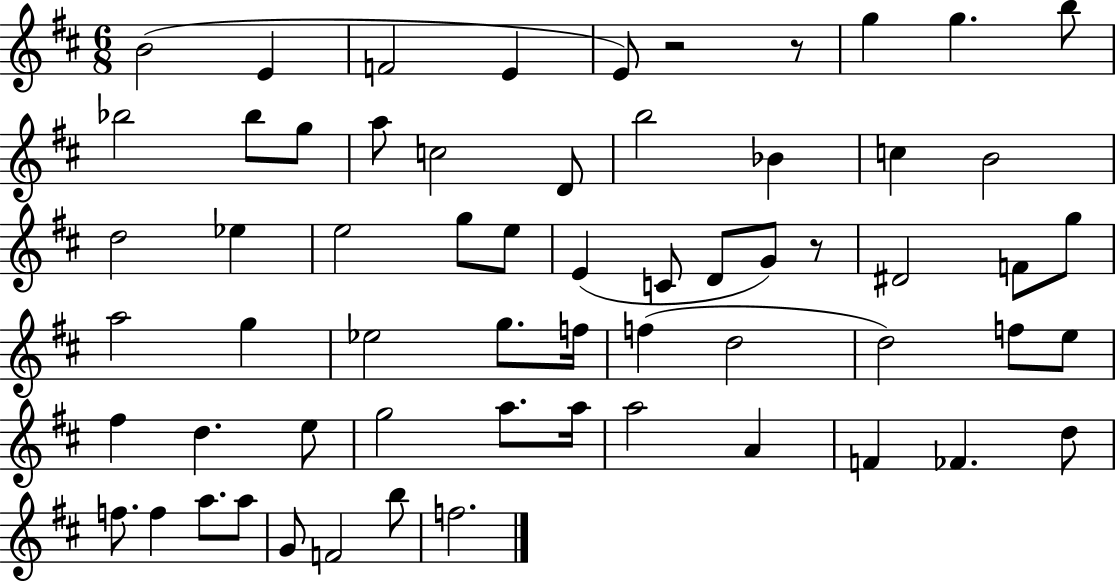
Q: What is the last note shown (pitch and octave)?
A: F5